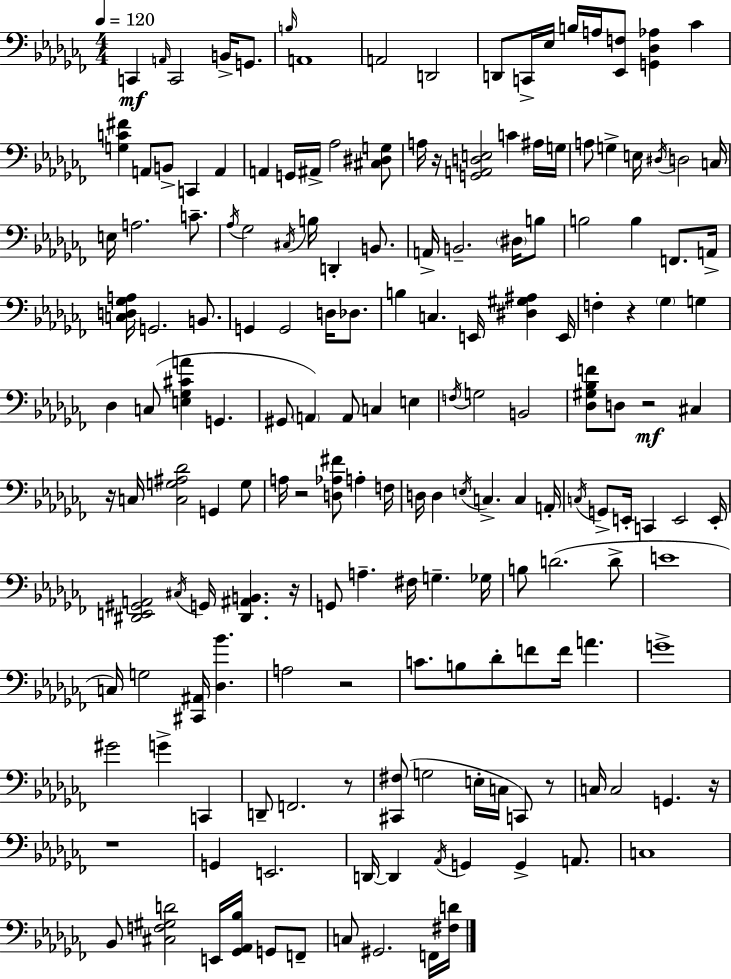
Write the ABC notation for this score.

X:1
T:
M:4/4
L:1/8
Q:1/4=120
K:Abm clef=bass
!mf!=C,,2 {=A,,/2} =C,,4 !accent!=B,,/2 =G,,3/2 | {=B,/2} =A,,8 | =A,,4 =D,,4 | =D,, !accent!=C,,/2 E,/2 =B,/2 =A,/2 [E,,=F,] [=G,,_D,_A,]2 _C2 |
[=G,=C^F]2 =A,, !accent!=B,, =C,,2 =A,,2 | =A,,2 =G,,/2 !accent!^A,,/2 _A,4 [^C,^D,=G,] | =A,/2 z/2 [=G,,=A,,=D,=E,]4 =C2 ^A,/2 =G,/2 | =A, !accent!=G,2 =E,/2 {/^D,/2} =D,4 =C,/2 |
=E,/2 =A,6 !tenuto!=C3/2 | {/A,/2} G,4 {/^C,/2} =B,/2 .=D,,2 =B,,3/2 | !accent!=A,,/2 !tenuto!=B,,6 ^D,/2 =B, | =B,4 =B,2 =F,,3/2 !accent!=A,,/2 |
[=C,=D,G,=A,]/2 =G,,6 =B,,3/2 | =G,,2 =G,,4 =D,/2 _D,3/2 | =B,2 =C,3 =E,,/2 [^D,^G,^A,]2 =E,,/2 | .=F,2 z2 G,2 =G,2 |
D,2 (=C, [=E,G,^C=A]2 =G,,3 | ^G,, =A,,2) =A,, =C,2 =E,2 | {/=F,/2} =G,4 =B,,4 | [D,^G,B,=F] =D, !mf!z4 ^C,2 |
z/2 =C,/2 [=C,=G,^A,D]4 =G,,2 =G, | =A,/2 z4 [=D,_A,^F] .=A,2 =F,/2 | =D,/2 =D,2 {/=E,/2} !accent!=C,3 =C,2 .=A,,/2 | {/=C,/2} !accent!=G,, .=E,,/2 =C,,2 =E,,4 .=E,,/2 |
[^D,,=E,,^G,,=A,,]4 {/^C,/2} =G,,/2 [^D,,^A,,=B,,]3 z/2 | =G,, !tenuto!=A,3 ^F,/2 !tenuto!=G,3 _G,/2 | =B, (=D6 !accent!=D | =E8 |
=C,/2) =G,4 [^C,,^A,,]/2 [D,B]3 | =A,4 z4 | =C3/2 =B, .D =F =F/2 =A3 | !accent!=G8 |
^G4 !accent!=G2 =C,,2 | !tenuto!=D,, =F,,6 z | ([^C,,^F,] =G,4 .=E,/2 =C,/2 =C,,) z | =C,/2 =C,4 =G,,3 z/2 |
z8 | =G,,2 =E,,6 | =D,,/2- =D,,2 {/A,,/2} =G,,2 !accent!=G,,2 =A,,3/2 | =C,8 |
B,, [^C,=F,^G,=D]4 =E,,/2 [_G,,A,,B,]/2 =G,, !tenuto!=F,, | =C, ^G,,6 =F,,/2 [^F,=D]/2 |]